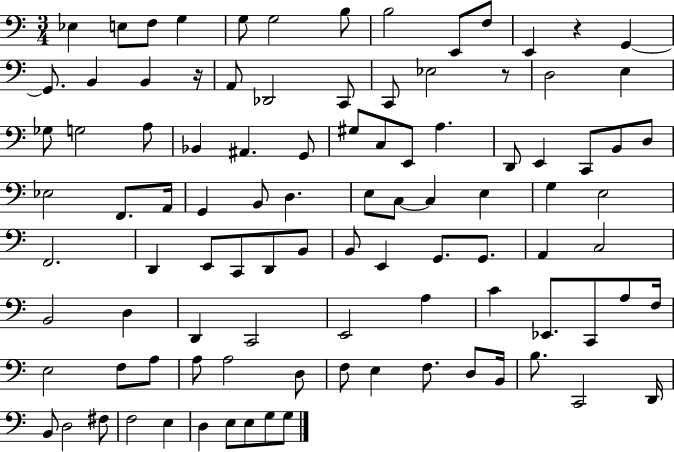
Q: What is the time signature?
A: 3/4